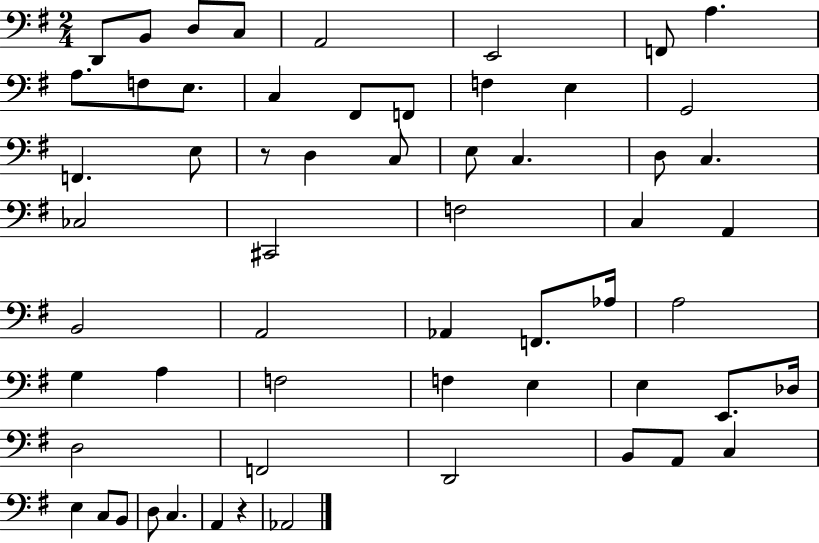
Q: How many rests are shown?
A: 2